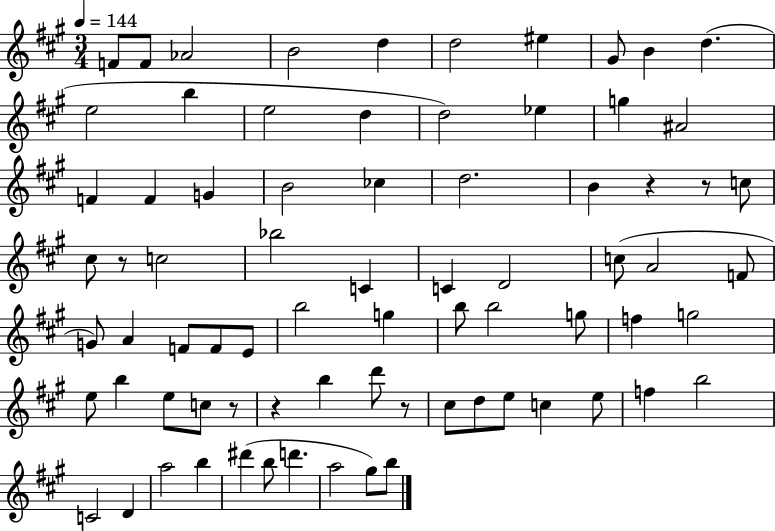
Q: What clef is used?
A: treble